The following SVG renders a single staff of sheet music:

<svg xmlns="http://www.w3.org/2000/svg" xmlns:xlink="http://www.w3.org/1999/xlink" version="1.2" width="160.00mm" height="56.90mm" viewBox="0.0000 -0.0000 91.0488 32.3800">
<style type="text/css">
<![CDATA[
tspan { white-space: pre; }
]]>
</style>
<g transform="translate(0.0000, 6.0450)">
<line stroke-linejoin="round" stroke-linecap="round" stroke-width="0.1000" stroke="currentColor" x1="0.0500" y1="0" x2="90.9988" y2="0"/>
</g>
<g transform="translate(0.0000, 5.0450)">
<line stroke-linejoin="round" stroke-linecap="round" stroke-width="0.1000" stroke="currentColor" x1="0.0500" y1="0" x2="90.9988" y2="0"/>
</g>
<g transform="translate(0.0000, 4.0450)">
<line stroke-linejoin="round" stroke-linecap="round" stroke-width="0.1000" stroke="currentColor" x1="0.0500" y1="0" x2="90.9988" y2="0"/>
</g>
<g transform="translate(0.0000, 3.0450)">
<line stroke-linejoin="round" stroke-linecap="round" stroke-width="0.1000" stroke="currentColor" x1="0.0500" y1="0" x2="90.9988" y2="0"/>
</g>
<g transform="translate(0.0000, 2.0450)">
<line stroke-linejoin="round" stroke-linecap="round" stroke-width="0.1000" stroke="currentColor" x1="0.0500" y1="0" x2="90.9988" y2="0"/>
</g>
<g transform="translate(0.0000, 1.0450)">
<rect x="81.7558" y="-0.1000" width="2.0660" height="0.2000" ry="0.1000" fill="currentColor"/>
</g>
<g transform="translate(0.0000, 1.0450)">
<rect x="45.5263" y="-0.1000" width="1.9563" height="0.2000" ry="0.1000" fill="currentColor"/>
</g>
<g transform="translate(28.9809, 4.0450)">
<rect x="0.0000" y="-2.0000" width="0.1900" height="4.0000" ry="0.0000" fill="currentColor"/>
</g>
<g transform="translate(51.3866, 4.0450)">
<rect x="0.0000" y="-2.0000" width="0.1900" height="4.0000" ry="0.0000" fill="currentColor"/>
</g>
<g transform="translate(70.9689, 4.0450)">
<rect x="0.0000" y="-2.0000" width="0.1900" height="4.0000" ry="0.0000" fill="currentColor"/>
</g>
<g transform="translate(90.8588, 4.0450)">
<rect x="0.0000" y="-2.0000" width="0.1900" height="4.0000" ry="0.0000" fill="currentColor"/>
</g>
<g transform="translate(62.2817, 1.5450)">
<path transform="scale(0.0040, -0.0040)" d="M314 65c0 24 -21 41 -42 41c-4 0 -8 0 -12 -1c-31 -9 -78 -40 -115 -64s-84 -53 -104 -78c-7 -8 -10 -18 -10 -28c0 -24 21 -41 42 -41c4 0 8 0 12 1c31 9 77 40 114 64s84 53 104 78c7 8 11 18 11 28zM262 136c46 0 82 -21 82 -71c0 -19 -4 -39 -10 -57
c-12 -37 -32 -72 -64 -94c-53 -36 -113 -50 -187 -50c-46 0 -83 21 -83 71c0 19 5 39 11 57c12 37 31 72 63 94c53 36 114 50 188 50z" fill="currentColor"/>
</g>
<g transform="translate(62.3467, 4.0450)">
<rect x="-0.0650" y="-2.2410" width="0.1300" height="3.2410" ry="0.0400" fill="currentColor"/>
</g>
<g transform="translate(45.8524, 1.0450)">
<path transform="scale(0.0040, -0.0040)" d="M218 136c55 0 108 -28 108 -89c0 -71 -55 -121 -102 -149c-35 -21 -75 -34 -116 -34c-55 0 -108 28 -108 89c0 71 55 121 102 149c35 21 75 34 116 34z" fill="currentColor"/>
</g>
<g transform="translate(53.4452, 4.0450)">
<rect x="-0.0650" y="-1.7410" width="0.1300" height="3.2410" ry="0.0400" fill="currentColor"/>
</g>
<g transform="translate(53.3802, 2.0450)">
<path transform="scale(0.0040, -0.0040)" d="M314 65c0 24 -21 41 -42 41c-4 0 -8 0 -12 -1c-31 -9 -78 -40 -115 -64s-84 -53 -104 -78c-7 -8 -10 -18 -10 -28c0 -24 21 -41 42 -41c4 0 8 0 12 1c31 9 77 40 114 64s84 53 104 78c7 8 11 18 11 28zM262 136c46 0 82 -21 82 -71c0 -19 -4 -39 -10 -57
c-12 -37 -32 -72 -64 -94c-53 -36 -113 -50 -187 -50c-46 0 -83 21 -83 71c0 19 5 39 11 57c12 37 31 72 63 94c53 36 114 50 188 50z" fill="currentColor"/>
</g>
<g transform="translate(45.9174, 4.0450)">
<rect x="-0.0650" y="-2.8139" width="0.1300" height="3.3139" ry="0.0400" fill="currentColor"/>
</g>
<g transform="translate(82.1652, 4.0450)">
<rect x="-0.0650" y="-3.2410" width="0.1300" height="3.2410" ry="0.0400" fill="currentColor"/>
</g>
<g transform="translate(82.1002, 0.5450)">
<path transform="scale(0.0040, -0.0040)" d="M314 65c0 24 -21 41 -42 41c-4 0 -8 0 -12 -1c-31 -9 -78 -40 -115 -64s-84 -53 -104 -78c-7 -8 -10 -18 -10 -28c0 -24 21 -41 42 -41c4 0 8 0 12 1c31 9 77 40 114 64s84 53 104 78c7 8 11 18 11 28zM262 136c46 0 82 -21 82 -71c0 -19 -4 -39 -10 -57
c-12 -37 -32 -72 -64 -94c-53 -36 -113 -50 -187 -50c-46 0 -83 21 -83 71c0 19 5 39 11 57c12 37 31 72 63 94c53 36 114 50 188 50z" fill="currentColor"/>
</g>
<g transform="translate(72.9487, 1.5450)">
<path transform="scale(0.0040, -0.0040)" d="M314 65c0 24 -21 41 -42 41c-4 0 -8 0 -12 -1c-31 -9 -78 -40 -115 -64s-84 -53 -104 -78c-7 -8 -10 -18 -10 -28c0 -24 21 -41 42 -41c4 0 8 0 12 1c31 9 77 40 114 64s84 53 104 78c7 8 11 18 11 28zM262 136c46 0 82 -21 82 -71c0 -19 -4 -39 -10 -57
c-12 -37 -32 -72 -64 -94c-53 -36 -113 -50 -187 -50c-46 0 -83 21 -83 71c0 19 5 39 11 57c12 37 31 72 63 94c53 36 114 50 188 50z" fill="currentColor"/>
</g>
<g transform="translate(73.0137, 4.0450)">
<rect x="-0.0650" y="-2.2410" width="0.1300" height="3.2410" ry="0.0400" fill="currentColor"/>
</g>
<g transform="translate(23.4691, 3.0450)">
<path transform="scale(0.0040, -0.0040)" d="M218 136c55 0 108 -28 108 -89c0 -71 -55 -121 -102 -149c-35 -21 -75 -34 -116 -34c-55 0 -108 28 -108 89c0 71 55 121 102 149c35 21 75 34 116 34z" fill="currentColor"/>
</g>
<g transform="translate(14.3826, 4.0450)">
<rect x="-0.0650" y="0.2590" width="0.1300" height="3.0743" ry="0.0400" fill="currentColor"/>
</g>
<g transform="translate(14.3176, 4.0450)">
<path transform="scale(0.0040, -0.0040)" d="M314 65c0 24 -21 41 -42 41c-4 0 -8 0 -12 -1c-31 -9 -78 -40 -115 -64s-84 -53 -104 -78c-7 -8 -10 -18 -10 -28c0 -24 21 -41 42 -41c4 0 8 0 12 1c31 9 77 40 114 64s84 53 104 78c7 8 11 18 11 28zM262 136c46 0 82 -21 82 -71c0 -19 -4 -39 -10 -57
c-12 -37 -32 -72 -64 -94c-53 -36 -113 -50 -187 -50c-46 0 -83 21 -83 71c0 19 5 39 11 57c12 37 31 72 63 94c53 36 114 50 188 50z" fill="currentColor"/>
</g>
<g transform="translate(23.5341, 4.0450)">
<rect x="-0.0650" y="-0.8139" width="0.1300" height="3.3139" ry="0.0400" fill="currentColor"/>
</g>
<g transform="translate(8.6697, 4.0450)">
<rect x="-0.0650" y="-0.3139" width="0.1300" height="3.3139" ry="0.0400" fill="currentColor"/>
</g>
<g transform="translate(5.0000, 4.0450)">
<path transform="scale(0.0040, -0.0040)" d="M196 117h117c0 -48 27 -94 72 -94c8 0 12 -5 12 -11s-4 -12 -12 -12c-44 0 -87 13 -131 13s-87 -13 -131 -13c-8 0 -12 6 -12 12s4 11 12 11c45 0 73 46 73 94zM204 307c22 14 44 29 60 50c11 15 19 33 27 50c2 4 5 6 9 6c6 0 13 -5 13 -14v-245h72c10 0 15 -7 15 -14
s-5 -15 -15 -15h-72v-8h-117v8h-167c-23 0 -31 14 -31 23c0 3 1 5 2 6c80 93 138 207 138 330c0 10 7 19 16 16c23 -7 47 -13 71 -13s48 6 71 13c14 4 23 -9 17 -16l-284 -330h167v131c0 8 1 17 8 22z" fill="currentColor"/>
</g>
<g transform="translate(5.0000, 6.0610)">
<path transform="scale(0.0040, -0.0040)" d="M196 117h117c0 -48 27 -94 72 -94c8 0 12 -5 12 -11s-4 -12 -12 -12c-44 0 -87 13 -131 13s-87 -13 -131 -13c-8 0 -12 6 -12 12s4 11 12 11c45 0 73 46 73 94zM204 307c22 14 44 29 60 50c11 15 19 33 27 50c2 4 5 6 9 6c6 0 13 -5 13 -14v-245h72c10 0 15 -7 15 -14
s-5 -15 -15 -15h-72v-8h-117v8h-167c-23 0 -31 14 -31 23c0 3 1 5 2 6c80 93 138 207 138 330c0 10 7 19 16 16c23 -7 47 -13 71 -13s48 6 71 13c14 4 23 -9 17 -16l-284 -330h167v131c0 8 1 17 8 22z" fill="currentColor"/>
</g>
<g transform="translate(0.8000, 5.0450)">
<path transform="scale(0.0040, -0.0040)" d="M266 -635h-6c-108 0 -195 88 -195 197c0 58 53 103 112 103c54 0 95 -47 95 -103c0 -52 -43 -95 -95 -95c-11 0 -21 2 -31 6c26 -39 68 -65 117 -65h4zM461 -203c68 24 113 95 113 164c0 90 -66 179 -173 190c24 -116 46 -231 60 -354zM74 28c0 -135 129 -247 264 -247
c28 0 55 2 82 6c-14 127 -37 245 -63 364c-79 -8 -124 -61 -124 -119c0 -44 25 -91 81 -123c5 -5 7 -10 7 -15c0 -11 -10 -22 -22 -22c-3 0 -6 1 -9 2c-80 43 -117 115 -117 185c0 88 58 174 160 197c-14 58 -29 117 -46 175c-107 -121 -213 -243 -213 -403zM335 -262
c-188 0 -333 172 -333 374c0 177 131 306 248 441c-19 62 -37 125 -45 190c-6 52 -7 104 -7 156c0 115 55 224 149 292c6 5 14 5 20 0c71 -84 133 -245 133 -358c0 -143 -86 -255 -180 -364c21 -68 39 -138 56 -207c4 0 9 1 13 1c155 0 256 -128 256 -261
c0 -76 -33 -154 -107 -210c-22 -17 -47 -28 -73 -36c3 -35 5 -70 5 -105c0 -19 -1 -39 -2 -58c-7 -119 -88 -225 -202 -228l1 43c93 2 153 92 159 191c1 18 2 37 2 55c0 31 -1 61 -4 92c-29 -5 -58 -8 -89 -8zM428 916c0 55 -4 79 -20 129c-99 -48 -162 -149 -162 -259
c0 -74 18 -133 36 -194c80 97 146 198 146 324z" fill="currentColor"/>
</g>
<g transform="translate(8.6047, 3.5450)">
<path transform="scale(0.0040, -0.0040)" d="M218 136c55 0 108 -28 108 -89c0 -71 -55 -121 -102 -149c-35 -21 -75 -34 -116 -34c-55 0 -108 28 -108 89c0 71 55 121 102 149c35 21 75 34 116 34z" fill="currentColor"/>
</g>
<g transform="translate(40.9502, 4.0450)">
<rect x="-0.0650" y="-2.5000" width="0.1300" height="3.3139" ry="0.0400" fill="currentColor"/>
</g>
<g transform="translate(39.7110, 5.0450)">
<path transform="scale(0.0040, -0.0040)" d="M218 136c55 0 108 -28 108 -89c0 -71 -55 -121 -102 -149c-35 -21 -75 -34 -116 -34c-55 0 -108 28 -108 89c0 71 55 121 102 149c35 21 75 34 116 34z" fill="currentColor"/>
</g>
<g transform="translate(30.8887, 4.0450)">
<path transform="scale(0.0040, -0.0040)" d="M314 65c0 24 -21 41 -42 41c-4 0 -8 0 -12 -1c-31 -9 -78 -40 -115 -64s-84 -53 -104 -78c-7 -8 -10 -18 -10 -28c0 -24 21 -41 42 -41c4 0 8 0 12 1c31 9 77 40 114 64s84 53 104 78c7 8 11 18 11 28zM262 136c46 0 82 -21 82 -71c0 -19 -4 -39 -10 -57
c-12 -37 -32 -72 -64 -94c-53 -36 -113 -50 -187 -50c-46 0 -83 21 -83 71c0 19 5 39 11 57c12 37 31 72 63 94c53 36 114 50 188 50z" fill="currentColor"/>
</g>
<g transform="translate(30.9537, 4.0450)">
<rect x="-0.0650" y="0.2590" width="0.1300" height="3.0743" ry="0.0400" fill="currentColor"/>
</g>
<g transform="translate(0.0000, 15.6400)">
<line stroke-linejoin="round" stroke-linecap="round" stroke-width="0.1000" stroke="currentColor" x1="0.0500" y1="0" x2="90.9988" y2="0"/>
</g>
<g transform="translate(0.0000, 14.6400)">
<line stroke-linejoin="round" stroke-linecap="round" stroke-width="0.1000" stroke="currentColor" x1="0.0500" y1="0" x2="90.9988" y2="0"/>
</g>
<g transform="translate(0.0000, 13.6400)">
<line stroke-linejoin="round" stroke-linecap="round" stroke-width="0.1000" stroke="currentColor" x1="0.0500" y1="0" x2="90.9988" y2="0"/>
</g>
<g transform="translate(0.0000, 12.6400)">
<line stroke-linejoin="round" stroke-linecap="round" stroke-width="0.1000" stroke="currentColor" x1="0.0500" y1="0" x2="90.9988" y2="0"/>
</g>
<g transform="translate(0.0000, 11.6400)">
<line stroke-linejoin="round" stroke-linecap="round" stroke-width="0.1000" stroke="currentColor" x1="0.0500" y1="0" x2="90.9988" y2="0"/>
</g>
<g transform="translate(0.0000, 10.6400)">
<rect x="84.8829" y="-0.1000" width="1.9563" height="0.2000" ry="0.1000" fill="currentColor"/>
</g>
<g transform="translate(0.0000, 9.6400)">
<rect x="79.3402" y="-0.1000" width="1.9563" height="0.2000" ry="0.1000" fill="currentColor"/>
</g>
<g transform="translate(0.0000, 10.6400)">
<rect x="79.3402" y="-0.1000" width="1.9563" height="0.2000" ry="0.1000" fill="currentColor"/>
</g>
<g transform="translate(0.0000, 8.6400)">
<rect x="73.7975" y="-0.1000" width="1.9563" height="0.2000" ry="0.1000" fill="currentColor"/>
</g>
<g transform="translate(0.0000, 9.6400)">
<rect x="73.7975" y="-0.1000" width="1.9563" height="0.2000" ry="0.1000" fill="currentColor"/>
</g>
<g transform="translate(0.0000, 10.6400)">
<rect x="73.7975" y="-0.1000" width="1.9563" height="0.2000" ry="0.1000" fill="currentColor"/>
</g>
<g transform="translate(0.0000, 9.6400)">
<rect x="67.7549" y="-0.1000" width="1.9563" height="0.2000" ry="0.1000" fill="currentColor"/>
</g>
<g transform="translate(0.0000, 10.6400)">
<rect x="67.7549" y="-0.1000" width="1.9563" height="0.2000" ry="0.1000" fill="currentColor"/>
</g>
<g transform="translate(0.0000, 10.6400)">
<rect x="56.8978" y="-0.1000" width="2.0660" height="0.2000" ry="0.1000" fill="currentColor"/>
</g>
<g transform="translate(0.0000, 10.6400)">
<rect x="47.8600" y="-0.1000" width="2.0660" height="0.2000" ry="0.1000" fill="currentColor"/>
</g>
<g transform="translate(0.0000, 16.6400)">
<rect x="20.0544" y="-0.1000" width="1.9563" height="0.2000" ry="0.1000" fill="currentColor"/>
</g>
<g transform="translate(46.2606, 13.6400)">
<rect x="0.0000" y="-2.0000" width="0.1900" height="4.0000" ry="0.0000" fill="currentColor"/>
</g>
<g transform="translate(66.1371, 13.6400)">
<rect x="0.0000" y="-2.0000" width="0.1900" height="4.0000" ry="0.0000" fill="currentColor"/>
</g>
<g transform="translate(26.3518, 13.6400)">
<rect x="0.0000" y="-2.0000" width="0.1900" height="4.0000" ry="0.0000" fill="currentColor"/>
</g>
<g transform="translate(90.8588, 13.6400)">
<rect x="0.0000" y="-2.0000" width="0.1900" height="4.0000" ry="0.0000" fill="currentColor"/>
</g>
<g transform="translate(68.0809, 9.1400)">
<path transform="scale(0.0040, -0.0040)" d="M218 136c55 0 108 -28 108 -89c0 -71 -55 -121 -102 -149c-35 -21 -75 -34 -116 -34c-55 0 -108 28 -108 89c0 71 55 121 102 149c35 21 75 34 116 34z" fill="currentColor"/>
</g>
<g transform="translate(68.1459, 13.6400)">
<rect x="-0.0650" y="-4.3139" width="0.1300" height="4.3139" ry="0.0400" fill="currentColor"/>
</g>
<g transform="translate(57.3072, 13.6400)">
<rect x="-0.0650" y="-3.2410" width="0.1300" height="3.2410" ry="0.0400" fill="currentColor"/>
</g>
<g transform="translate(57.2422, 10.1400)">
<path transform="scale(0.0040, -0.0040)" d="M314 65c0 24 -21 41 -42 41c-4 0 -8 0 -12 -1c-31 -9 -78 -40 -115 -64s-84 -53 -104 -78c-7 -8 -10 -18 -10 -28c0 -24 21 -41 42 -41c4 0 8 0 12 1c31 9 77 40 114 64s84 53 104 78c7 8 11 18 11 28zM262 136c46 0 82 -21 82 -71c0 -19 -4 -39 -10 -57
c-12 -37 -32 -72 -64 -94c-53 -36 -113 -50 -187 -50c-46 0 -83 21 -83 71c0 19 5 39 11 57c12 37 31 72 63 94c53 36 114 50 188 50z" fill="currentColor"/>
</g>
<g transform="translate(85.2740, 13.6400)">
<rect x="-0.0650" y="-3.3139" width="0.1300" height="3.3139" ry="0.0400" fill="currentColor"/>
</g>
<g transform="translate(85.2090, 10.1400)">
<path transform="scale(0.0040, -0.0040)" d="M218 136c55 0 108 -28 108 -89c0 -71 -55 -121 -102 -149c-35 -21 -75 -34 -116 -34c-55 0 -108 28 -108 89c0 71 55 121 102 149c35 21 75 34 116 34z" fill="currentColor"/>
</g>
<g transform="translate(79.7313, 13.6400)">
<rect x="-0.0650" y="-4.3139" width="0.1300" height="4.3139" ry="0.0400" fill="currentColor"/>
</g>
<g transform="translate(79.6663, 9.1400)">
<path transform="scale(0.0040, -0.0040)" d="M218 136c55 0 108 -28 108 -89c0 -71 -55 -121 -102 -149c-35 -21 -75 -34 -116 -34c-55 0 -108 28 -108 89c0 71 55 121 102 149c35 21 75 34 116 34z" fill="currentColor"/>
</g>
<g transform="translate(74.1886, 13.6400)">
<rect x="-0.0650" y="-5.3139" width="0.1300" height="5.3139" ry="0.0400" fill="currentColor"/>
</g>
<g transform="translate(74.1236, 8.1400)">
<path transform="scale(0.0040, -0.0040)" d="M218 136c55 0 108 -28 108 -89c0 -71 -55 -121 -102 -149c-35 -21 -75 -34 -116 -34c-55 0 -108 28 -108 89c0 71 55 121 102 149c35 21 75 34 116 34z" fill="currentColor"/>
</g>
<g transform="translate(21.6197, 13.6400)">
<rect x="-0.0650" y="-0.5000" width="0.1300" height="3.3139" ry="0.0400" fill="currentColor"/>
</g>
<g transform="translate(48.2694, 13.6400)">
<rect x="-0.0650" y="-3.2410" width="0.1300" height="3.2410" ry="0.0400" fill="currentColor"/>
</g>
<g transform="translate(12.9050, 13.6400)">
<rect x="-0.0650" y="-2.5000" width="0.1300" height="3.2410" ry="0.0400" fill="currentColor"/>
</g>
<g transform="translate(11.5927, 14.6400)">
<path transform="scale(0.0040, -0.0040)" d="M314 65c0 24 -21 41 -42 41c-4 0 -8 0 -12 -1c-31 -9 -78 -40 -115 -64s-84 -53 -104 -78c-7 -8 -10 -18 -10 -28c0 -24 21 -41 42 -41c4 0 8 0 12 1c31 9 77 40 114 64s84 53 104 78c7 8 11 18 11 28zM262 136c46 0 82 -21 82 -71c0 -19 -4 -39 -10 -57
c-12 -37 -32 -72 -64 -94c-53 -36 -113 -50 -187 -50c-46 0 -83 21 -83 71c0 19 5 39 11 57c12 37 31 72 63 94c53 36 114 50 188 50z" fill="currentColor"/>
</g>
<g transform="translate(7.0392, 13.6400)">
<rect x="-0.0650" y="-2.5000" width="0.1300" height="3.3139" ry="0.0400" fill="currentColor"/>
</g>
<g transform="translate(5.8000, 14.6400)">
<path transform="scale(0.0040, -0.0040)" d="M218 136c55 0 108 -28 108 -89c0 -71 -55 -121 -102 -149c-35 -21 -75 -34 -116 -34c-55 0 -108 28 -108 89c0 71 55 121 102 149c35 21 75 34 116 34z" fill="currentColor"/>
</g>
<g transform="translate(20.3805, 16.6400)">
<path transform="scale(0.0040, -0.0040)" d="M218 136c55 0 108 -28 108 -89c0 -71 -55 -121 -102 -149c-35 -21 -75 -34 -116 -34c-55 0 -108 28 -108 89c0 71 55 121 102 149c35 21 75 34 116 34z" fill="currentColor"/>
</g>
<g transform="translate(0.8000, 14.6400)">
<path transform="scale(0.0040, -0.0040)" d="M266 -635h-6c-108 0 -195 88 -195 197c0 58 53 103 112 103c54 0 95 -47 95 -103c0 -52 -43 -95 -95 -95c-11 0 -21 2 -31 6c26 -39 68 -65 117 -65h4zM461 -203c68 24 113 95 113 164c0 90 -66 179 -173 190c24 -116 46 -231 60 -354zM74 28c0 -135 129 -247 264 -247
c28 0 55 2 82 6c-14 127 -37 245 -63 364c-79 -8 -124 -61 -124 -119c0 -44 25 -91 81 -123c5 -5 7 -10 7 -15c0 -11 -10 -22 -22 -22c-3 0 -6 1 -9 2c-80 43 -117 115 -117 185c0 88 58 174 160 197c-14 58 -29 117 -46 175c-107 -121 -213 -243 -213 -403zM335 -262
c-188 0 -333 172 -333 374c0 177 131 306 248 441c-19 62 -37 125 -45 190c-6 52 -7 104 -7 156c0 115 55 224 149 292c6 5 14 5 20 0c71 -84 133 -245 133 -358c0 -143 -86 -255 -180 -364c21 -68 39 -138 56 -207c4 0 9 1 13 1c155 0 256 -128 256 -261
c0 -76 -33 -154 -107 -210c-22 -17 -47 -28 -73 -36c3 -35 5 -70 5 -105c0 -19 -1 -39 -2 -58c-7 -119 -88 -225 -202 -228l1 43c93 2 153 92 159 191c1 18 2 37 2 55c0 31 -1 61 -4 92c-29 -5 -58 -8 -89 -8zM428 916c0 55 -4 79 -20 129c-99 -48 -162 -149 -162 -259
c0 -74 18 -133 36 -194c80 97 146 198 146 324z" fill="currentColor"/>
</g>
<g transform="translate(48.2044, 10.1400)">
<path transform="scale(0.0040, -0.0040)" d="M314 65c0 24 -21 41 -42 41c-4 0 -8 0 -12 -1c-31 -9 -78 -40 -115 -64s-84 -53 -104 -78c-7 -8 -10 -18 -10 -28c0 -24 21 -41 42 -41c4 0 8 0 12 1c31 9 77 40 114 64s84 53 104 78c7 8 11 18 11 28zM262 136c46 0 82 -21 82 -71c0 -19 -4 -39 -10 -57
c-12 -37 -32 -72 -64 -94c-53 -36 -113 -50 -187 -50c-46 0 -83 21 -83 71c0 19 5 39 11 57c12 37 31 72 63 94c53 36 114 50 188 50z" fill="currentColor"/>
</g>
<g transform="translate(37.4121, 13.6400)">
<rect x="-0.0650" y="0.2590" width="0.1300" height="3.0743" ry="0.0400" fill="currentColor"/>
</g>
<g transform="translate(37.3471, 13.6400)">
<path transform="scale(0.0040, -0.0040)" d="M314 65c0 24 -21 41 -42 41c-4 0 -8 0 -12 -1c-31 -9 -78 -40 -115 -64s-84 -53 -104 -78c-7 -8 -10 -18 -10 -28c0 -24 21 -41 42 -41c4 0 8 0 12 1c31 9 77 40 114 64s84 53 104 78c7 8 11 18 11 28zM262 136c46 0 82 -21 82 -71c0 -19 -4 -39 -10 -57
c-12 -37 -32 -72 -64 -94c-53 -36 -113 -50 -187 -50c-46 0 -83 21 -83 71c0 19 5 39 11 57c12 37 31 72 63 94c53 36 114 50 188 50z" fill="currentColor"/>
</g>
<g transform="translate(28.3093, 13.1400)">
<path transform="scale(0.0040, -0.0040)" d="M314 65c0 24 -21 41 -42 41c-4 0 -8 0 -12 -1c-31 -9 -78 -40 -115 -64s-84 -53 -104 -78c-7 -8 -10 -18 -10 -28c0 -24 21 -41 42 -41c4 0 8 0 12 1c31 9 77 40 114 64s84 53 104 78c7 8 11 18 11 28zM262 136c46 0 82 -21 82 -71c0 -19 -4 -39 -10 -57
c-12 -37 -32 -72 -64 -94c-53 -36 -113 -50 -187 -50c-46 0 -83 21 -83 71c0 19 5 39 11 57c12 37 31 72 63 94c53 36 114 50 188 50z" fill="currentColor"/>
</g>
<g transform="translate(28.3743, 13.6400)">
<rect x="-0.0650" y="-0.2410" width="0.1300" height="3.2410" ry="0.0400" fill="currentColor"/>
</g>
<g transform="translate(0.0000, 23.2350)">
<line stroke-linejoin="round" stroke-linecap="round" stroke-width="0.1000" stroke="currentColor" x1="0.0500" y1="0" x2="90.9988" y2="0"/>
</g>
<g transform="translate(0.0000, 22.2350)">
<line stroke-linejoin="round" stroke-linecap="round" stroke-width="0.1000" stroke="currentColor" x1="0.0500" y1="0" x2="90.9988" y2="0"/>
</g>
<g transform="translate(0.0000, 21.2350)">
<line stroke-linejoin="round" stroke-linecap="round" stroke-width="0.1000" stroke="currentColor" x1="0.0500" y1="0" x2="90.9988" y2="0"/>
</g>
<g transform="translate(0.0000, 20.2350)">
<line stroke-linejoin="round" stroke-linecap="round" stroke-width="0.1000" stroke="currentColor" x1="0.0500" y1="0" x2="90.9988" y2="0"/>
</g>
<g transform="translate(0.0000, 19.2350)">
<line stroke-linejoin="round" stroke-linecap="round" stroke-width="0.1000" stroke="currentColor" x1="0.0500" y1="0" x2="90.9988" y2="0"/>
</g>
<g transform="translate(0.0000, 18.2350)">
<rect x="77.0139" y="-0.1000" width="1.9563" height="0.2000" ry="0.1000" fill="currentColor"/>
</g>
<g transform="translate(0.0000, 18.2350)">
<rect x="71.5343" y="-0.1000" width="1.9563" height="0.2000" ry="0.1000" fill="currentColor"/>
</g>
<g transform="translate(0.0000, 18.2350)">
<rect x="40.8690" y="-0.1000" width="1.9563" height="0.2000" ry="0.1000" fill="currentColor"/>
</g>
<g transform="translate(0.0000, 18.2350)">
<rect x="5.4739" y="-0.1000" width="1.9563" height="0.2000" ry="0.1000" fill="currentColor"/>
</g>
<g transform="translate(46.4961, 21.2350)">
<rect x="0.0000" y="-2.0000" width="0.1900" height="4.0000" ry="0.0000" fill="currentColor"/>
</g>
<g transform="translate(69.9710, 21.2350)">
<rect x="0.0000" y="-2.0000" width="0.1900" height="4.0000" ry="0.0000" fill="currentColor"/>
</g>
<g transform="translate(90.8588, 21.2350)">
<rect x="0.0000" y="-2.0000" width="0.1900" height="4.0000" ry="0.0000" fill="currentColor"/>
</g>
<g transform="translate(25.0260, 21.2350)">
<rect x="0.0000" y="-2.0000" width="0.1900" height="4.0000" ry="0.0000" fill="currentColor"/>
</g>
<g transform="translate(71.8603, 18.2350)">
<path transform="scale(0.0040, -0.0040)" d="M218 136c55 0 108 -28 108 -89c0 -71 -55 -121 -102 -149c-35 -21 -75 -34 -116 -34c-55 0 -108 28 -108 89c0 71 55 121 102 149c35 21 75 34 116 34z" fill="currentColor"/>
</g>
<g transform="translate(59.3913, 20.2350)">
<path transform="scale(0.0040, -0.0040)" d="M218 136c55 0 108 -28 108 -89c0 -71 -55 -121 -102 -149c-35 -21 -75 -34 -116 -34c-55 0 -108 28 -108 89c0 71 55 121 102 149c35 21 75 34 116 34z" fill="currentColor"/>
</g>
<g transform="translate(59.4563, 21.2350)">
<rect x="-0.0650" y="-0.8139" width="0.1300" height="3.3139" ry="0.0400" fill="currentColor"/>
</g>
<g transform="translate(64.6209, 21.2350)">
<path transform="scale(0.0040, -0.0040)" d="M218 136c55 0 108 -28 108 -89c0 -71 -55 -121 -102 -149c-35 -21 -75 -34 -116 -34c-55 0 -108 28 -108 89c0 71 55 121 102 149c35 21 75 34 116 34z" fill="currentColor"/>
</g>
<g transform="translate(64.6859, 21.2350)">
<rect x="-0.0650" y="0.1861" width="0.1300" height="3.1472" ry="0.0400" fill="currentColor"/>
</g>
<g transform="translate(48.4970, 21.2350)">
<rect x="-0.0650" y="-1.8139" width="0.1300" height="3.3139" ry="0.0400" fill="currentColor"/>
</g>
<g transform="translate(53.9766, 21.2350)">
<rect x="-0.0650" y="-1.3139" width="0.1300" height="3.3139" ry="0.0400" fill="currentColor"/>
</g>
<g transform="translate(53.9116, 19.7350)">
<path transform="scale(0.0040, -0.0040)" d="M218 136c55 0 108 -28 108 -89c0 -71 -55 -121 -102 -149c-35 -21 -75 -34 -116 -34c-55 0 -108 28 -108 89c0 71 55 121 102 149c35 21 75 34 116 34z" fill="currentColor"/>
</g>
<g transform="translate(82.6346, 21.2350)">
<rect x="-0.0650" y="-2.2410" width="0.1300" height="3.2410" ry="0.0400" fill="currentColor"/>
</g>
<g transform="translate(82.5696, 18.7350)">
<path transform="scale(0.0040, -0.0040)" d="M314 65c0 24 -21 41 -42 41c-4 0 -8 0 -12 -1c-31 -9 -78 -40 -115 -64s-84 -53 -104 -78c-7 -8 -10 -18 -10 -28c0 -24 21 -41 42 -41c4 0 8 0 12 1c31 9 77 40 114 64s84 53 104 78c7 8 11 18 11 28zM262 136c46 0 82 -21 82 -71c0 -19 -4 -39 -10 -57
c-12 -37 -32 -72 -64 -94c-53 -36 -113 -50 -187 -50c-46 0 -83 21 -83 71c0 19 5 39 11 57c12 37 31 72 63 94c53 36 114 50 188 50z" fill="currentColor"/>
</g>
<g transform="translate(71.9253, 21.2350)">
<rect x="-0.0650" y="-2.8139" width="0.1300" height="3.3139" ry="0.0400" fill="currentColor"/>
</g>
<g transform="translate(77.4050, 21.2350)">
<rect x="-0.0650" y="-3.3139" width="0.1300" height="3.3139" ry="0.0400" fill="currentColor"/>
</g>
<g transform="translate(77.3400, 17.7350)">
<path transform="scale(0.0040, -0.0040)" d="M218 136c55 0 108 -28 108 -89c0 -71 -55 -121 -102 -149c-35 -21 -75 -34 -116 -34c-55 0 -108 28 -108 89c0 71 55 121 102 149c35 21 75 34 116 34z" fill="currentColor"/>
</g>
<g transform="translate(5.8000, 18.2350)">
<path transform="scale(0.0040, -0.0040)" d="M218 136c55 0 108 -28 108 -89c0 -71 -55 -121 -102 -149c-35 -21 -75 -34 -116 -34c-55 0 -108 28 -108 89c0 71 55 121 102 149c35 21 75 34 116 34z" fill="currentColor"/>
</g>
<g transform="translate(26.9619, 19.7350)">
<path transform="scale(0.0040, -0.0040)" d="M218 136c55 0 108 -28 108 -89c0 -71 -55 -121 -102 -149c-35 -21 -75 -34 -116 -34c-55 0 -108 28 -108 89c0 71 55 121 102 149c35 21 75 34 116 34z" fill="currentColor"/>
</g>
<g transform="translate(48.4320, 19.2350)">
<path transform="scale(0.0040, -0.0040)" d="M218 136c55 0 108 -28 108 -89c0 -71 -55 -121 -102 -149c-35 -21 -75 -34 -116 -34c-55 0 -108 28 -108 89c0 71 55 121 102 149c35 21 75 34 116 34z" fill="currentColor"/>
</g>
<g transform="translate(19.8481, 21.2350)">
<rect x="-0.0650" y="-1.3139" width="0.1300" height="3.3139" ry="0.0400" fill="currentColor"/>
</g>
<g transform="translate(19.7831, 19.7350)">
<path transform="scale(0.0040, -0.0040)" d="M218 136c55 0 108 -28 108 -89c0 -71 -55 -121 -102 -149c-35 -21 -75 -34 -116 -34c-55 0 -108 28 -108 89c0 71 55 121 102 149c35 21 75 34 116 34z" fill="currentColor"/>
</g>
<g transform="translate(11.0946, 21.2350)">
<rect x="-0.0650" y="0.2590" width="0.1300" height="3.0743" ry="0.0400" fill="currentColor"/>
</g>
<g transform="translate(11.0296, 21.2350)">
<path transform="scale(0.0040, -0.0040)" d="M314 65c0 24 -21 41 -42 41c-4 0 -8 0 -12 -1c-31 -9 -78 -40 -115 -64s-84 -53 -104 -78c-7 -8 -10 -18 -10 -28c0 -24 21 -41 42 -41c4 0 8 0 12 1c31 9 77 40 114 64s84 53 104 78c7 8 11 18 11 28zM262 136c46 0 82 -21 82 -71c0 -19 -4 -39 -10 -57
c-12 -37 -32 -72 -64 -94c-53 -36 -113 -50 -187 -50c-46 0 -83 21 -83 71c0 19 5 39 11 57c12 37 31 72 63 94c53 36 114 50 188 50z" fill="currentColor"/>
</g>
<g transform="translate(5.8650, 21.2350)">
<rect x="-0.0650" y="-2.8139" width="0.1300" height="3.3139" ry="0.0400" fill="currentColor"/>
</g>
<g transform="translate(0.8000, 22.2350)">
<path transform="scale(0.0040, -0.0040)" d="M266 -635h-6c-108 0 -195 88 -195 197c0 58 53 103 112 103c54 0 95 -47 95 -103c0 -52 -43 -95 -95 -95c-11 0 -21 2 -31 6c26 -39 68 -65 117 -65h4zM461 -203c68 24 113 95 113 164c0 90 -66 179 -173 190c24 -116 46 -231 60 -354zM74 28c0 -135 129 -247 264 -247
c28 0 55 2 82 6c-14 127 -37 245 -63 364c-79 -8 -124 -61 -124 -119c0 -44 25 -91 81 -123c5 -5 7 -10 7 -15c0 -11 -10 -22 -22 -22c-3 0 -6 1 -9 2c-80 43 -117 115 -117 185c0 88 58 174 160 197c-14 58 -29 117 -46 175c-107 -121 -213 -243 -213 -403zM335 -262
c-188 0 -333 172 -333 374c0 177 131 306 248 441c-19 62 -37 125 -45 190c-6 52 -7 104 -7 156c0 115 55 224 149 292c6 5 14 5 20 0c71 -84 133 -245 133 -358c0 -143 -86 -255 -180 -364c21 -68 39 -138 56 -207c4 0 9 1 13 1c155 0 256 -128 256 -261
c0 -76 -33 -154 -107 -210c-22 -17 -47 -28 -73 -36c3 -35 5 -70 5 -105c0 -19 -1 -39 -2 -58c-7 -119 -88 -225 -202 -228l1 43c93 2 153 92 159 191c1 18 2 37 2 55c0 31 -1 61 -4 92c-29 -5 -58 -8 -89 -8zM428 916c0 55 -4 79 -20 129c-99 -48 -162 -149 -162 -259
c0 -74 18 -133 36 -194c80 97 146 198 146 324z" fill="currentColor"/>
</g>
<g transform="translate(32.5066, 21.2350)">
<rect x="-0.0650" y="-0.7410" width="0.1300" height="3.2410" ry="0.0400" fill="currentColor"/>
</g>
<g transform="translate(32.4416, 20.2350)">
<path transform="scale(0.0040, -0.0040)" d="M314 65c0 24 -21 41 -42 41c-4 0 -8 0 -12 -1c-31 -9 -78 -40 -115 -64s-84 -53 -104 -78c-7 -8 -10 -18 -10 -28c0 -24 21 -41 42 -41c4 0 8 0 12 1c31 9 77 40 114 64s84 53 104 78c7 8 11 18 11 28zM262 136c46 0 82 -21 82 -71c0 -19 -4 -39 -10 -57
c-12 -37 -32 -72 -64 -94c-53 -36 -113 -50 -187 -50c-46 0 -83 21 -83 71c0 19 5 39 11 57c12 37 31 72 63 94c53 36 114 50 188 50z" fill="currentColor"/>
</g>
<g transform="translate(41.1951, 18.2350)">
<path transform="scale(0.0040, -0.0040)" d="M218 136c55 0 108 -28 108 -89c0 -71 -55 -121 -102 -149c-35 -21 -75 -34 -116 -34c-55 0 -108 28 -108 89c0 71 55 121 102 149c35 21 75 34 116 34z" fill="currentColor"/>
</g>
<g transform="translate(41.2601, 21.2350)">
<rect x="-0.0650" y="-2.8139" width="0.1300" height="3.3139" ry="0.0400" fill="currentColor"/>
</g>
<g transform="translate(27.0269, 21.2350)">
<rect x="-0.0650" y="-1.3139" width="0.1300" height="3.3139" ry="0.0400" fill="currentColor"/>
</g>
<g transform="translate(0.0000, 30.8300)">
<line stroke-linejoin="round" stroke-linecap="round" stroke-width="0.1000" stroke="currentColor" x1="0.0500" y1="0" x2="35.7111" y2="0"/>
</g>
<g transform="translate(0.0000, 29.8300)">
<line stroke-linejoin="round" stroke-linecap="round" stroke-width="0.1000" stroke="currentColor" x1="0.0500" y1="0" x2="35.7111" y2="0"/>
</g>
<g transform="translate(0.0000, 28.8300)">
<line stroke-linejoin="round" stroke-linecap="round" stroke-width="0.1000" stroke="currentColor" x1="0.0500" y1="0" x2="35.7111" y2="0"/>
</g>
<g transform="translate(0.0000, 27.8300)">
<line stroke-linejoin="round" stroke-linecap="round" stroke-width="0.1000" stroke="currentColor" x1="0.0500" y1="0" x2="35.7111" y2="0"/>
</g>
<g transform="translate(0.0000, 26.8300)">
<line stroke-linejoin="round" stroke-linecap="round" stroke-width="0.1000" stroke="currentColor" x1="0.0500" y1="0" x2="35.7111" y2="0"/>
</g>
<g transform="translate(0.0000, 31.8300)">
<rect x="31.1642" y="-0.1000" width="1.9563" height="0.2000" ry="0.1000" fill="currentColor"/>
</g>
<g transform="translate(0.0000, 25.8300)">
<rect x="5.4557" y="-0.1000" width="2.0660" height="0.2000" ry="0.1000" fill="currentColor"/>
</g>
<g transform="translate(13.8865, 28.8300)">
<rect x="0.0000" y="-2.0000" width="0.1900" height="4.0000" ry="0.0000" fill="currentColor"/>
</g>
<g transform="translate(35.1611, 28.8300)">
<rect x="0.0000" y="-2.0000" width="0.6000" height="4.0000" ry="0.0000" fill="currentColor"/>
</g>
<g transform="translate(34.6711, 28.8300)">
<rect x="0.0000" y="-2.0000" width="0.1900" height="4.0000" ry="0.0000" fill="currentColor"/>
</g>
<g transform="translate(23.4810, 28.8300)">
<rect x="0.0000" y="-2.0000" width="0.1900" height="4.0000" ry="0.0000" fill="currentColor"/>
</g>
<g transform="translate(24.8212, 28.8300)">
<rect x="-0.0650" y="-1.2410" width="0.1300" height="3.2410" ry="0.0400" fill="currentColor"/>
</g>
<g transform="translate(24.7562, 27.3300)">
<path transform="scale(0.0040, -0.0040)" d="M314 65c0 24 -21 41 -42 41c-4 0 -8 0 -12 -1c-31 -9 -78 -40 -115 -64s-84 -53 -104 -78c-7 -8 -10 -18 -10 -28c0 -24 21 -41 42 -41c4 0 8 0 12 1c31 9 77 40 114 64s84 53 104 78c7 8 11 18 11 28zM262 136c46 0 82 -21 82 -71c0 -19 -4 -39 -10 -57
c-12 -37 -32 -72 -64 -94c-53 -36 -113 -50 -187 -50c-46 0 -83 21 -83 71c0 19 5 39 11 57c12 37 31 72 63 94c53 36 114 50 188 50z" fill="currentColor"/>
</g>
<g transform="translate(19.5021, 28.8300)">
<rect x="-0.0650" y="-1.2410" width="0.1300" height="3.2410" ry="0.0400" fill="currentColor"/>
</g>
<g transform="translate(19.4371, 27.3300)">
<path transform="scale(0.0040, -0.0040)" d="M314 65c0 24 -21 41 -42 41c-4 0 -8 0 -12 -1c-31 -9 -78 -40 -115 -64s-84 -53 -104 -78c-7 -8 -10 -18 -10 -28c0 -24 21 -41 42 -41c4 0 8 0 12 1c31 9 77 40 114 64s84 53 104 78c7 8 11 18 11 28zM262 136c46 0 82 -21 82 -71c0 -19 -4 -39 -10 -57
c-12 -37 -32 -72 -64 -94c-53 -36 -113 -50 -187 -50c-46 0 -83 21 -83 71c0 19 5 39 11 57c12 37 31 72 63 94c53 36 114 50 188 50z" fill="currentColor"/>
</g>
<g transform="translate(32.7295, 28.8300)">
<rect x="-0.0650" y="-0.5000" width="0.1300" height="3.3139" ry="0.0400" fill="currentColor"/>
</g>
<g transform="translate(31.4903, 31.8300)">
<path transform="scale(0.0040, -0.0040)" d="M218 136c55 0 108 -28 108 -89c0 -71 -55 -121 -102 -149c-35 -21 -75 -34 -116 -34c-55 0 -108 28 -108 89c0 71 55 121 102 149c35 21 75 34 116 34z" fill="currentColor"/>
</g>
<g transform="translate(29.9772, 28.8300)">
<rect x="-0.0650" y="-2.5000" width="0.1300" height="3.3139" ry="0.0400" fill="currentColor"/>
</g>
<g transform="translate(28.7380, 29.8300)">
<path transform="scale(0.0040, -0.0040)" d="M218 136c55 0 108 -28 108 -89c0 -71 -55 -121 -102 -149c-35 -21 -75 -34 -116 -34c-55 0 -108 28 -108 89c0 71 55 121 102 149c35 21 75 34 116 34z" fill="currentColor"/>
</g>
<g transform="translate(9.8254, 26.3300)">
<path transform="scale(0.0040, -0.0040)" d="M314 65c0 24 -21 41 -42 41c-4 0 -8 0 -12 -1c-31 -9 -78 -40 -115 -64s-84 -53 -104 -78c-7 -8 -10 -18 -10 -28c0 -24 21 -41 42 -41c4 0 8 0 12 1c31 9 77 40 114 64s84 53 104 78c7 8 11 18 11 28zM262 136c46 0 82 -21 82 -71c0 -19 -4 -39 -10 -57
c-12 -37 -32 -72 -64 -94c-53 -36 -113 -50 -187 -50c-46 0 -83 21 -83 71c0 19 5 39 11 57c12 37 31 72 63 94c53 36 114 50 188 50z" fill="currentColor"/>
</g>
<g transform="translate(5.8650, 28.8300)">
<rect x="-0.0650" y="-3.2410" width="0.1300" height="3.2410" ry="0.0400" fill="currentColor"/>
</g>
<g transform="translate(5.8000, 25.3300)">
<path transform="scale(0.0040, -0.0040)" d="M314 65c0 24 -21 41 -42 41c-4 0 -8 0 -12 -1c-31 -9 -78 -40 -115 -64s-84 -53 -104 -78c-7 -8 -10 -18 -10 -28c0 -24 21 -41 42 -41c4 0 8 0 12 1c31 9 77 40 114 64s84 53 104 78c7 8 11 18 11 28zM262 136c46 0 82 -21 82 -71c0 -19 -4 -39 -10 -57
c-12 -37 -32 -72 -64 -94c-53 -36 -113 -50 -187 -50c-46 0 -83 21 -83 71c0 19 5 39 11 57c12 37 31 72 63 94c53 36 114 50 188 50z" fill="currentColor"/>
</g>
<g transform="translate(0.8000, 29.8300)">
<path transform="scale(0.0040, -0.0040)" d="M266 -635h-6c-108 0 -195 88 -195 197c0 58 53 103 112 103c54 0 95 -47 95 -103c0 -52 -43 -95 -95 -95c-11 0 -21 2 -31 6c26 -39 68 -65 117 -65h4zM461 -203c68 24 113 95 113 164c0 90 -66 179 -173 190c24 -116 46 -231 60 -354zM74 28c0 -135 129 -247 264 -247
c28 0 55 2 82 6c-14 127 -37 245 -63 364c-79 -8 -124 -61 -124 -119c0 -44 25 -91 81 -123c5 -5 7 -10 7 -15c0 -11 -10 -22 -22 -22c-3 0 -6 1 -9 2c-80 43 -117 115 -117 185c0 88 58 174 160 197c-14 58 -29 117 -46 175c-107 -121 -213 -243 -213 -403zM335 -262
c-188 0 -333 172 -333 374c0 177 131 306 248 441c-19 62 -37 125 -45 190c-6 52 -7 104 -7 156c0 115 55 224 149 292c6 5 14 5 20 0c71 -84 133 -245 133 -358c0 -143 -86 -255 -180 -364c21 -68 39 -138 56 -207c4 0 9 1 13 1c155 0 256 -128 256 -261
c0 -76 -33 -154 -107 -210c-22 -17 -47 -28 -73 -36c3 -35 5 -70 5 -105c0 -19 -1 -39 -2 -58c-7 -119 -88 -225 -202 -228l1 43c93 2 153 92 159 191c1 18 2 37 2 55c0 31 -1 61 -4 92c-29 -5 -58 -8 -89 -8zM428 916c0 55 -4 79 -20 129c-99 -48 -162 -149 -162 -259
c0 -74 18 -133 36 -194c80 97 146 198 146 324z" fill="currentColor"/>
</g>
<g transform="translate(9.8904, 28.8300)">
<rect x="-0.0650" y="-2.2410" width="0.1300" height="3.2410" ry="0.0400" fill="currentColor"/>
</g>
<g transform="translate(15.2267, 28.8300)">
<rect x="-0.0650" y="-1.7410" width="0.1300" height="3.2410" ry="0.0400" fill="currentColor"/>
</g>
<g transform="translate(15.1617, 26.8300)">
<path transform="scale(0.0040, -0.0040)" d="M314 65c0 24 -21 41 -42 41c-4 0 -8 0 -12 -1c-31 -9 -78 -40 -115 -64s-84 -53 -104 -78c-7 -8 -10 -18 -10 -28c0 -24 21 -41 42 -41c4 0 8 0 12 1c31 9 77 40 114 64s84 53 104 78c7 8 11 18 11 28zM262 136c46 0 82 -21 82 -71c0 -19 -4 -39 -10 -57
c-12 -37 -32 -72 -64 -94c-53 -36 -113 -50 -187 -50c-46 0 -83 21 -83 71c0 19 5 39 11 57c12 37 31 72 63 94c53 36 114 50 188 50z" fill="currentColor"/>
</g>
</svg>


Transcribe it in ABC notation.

X:1
T:
M:4/4
L:1/8
K:C
c2 B4 d2 | B4 G2 a2 | f4 g4 | g4 b4 |
G2 G4 C2 | c4 B4 | b4 b4 | d'2 f'2 d'2 b2 |
a2 B4 e2 | e2 d4 a2 | f2 e2 d2 B2 | a2 b2 g4 |
b4 g4 | f4 e4 | e4 G2 C2 |]